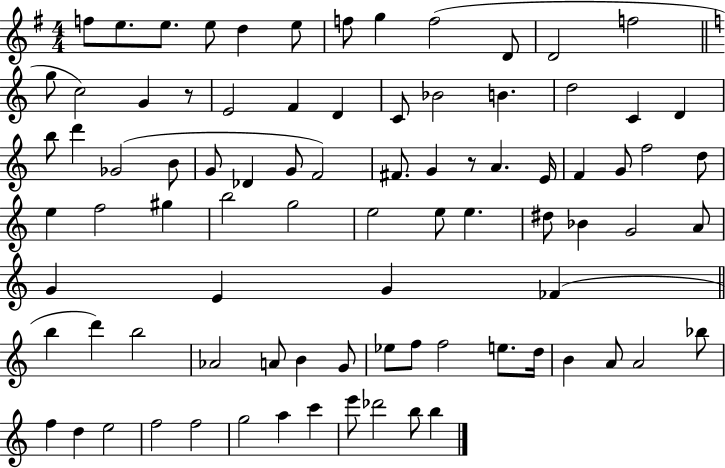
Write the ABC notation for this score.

X:1
T:
M:4/4
L:1/8
K:G
=f e3/2 e3/2 e d2 e | =f g2 (=f4 D | D4 =f4 ||
K:C
g c4) G2 z | E4 F2 D2 | C _B4 =B3 | d4 C2 D2 |
b d'2 (_G4 B | G _D2 G F4) | ^F3/2 G2 z A3 E/2 | F2 G f4 d |
e2 f4 ^g2 | b4 g4 | e4 e e3 | ^d _B2 G4 A |
G2 E2 G2 (_F2 ||
K:Am
b2 d'2) b4 | _A4 =A B2 G | _e f f4 =e3/2 d/2 | B2 A A4 _b |
f2 d2 e4 | f4 f4 | g4 a2 c'2 | e' _d'4 b b2 |]